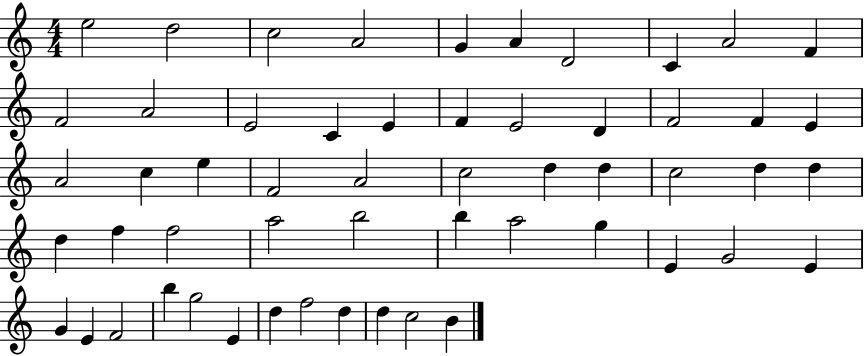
{
  \clef treble
  \numericTimeSignature
  \time 4/4
  \key c \major
  e''2 d''2 | c''2 a'2 | g'4 a'4 d'2 | c'4 a'2 f'4 | \break f'2 a'2 | e'2 c'4 e'4 | f'4 e'2 d'4 | f'2 f'4 e'4 | \break a'2 c''4 e''4 | f'2 a'2 | c''2 d''4 d''4 | c''2 d''4 d''4 | \break d''4 f''4 f''2 | a''2 b''2 | b''4 a''2 g''4 | e'4 g'2 e'4 | \break g'4 e'4 f'2 | b''4 g''2 e'4 | d''4 f''2 d''4 | d''4 c''2 b'4 | \break \bar "|."
}